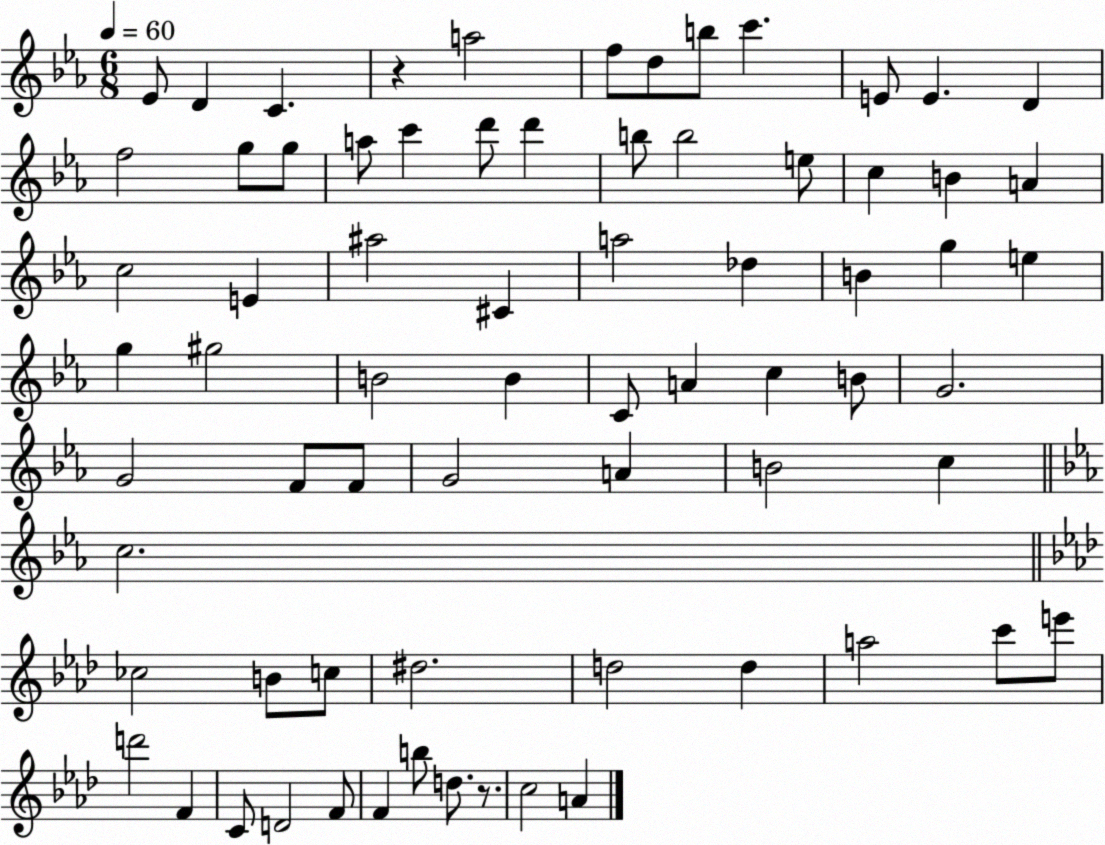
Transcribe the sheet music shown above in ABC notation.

X:1
T:
M:6/8
L:1/8
Q:1/4=60
K:Eb
E D2 C3 | z2 =a4 | f d =b c'3 | =E =E3 D2 |
f4 g g | =a c'2 d' d'2 | =b =b4 =e | c2 =B2 =A2 |
c4 =E2 | ^a4 ^C2 | =a4 _d2 | =B2 g2 =e2 |
g2 ^g4 | =B4 =B2 | C =A2 c2 =B | G6 |
G4 F F | G4 =A2 | =B4 c2 ||
K:Eb
c6 ||
K:Ab
_c4 =B =c | ^d6 | =d4 =d2 | =a4 c' =e' |
=d'4 F2 | C =D4 F | F2 =b =d3/2 z3/2 | c4 =A2 |]